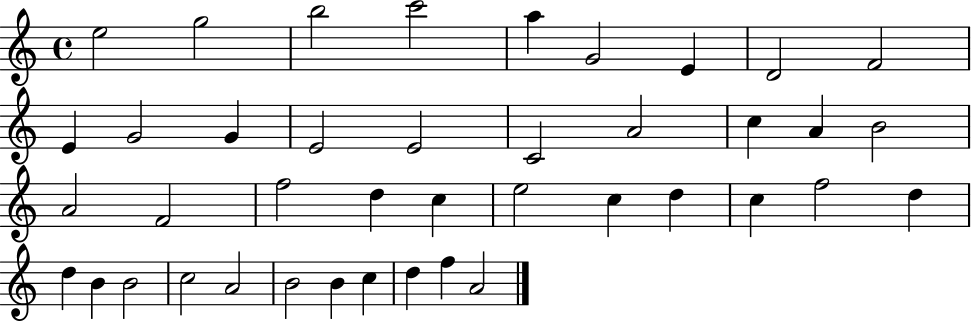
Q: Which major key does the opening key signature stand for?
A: C major